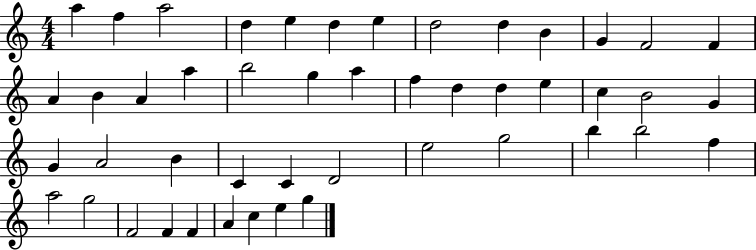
A5/q F5/q A5/h D5/q E5/q D5/q E5/q D5/h D5/q B4/q G4/q F4/h F4/q A4/q B4/q A4/q A5/q B5/h G5/q A5/q F5/q D5/q D5/q E5/q C5/q B4/h G4/q G4/q A4/h B4/q C4/q C4/q D4/h E5/h G5/h B5/q B5/h F5/q A5/h G5/h F4/h F4/q F4/q A4/q C5/q E5/q G5/q